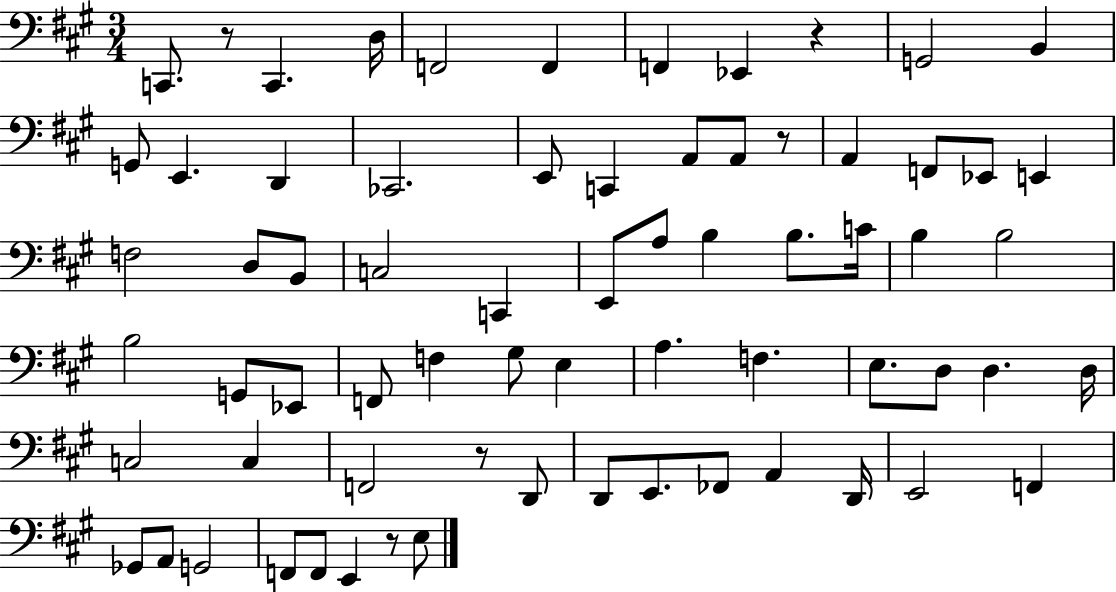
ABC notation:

X:1
T:
M:3/4
L:1/8
K:A clef=bass
=C,,3/2 z =C,,3 D,/2 | =F,,4 =F,,2 | =F,,2 _E,,2 z2 | =G,,4 B,,2 |
=G,, E,,3 D,,2 | _C,,6 | E,, =C,,2 A,, A,, z | A,,2 =F,, _E,, =E,,2 |
=F,4 D, B,, | =C,4 =C,,2 | E,, A, B,2 B,3/2 =C/2 | B,2 B,4 |
B,4 =G,, _E,, | =F,, =F,2 G, E,2 | A,3 =F,3 | E,3/2 D, D,3 D,/2 |
=C,4 =C,2 | =F,,4 z D,, | D,, E,,3/2 _F,, A,,2 D,,/2 | E,,4 =F,,2 |
_G,, A,, =G,,4 | =F,, =F,, E,,2 z E, |]